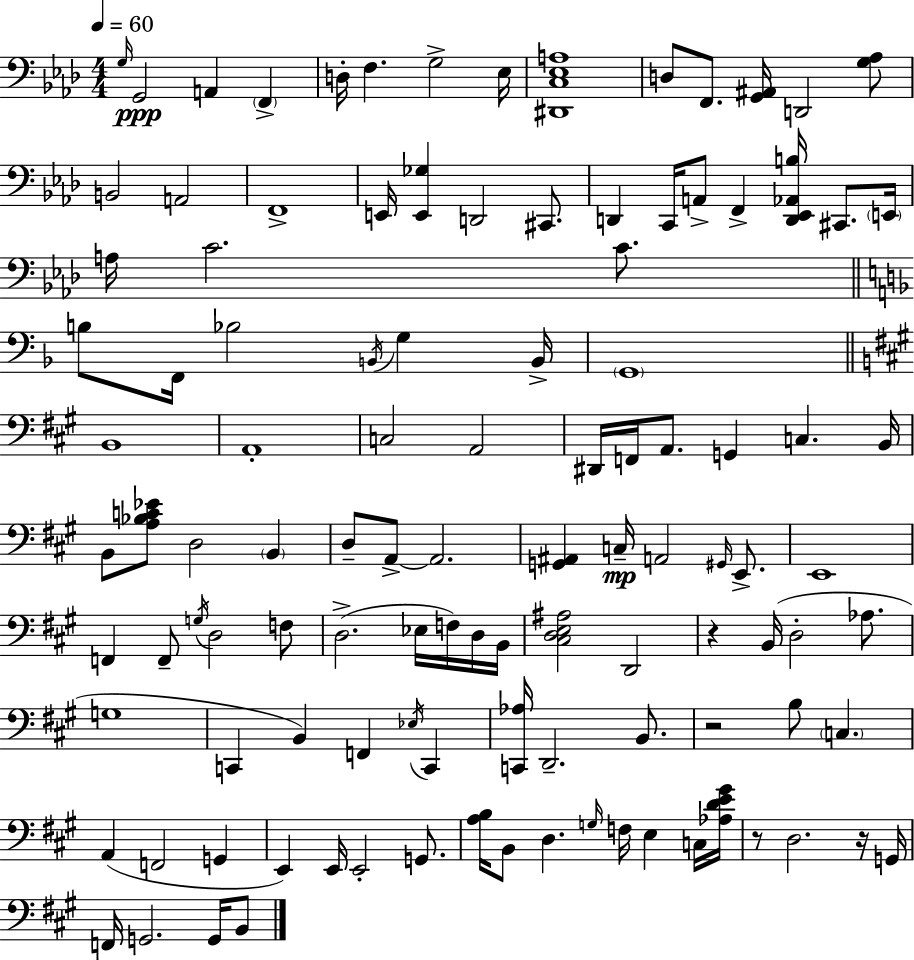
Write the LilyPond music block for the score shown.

{
  \clef bass
  \numericTimeSignature
  \time 4/4
  \key f \minor
  \tempo 4 = 60
  \grace { g16 }\ppp g,2 a,4 \parenthesize f,4-> | d16-. f4. g2-> ees16 | <dis, c ees a>1 | d8 f,8. <g, ais,>16 d,2 <g aes>8 | \break b,2 a,2 | f,1-> | e,16 <e, ges>4 d,2 cis,8. | d,4 c,16 a,8-> f,4-> <d, ees, aes, b>16 cis,8. \parenthesize e,16 | \break a16 c'2. c'8. | \bar "||" \break \key f \major b8 f,16 bes2 \acciaccatura { b,16 } g4 b,16-> | \parenthesize g,1 | \bar "||" \break \key a \major b,1 | a,1-. | c2 a,2 | dis,16 f,16 a,8. g,4 c4. b,16 | \break b,8 <a bes c' ees'>8 d2 \parenthesize b,4 | d8-- a,8->~ a,2. | <g, ais,>4 c16--\mp a,2 \grace { gis,16 } e,8.-> | e,1 | \break f,4 f,8-- \acciaccatura { g16 } d2 f8 | d2.->( ees16 f16) d16 b,16 | <cis d e ais>2 d,2 | r4 b,16( d2-. aes8. | \break g1 | c,4 b,4) f,4 \acciaccatura { ees16 } c,4 | <c, aes>16 d,2.-- b,8. | r2 b8 \parenthesize c4. | \break a,4( f,2 g,4 | e,4) e,16 e,2-. g,8. | <a b>16 b,8 d4. \grace { g16 } f16 e4 c16 <aes d' e' gis'>16 | r8 d2. r16 g,16 | \break f,16 g,2. g,16 b,8 | \bar "|."
}